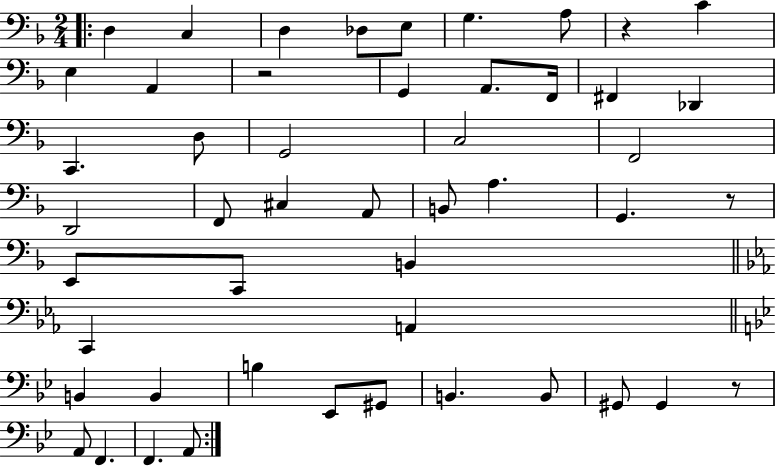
{
  \clef bass
  \numericTimeSignature
  \time 2/4
  \key f \major
  \repeat volta 2 { \bar ".|:" d4 c4 | d4 des8 e8 | g4. a8 | r4 c'4 | \break e4 a,4 | r2 | g,4 a,8. f,16 | fis,4 des,4 | \break c,4. d8 | g,2 | c2 | f,2 | \break d,2 | f,8 cis4 a,8 | b,8 a4. | g,4. r8 | \break e,8 c,8 b,4 | \bar "||" \break \key c \minor c,4 a,4 | \bar "||" \break \key bes \major b,4 b,4 | b4 ees,8 gis,8 | b,4. b,8 | gis,8 gis,4 r8 | \break a,8 f,4. | f,4. a,8 | }
}